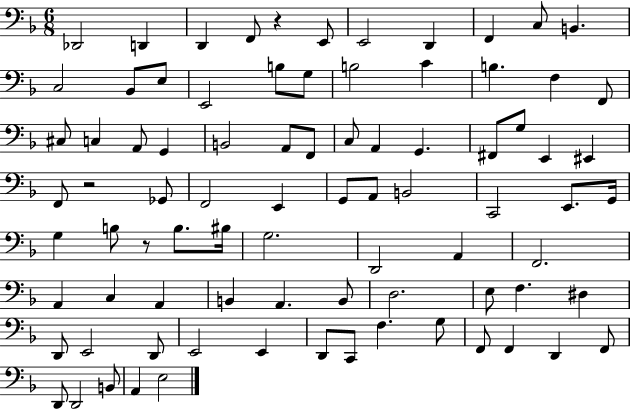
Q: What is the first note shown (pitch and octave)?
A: Db2